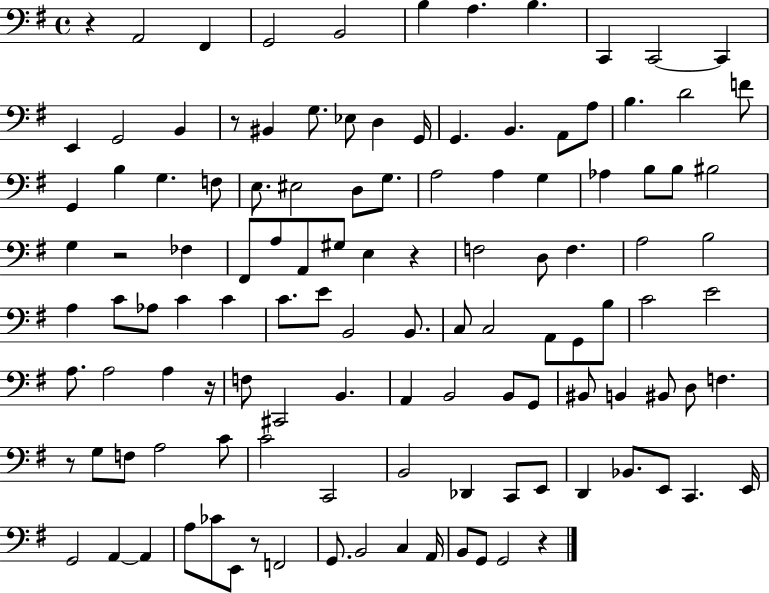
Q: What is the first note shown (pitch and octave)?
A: A2